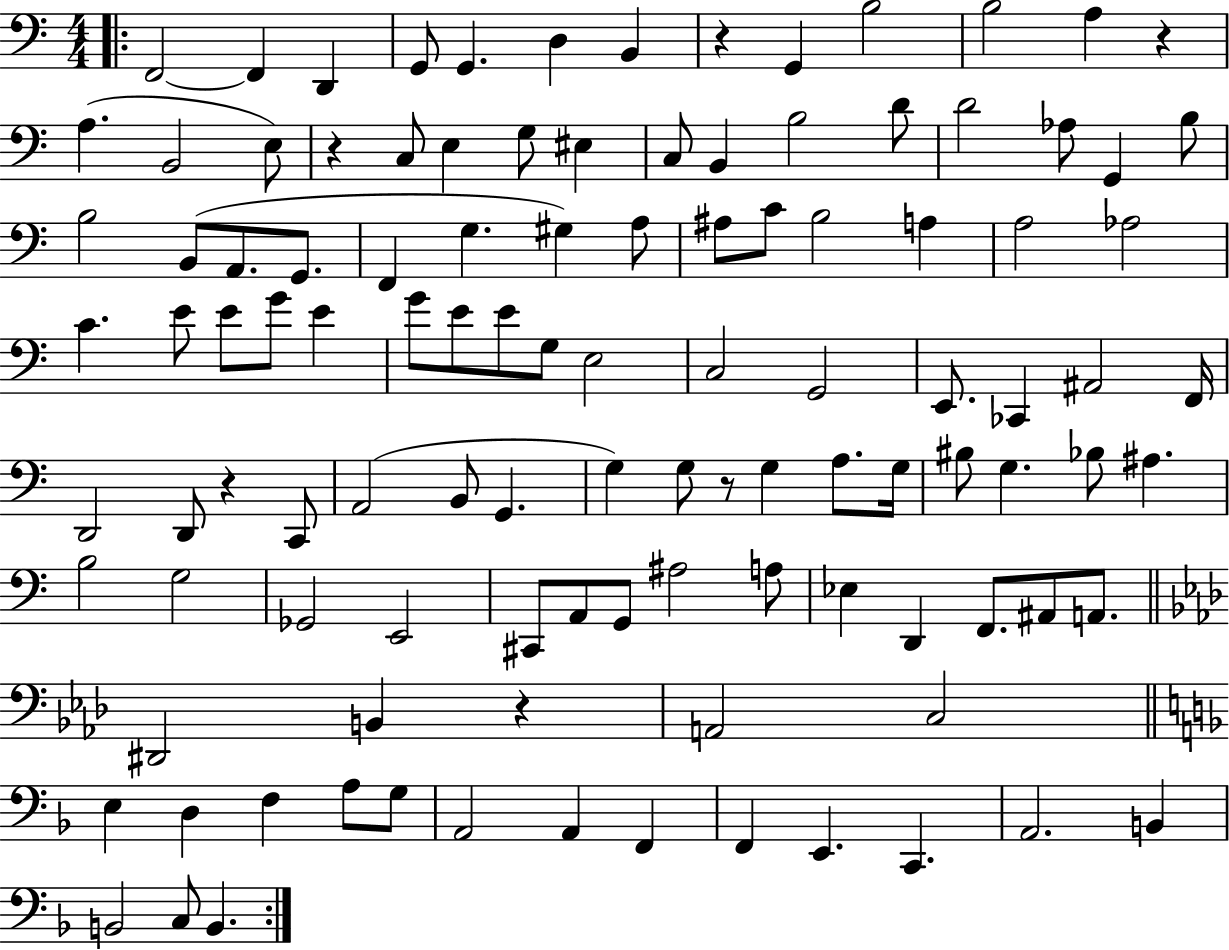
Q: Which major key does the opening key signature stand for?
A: C major